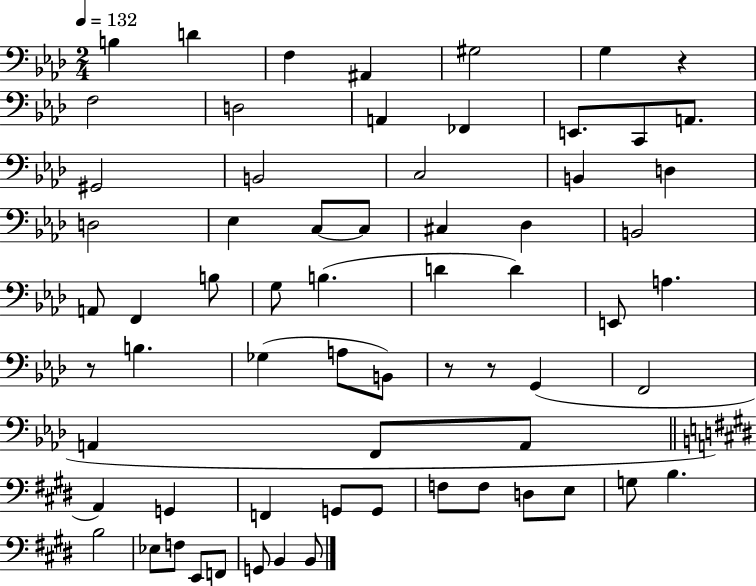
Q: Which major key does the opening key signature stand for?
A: Ab major